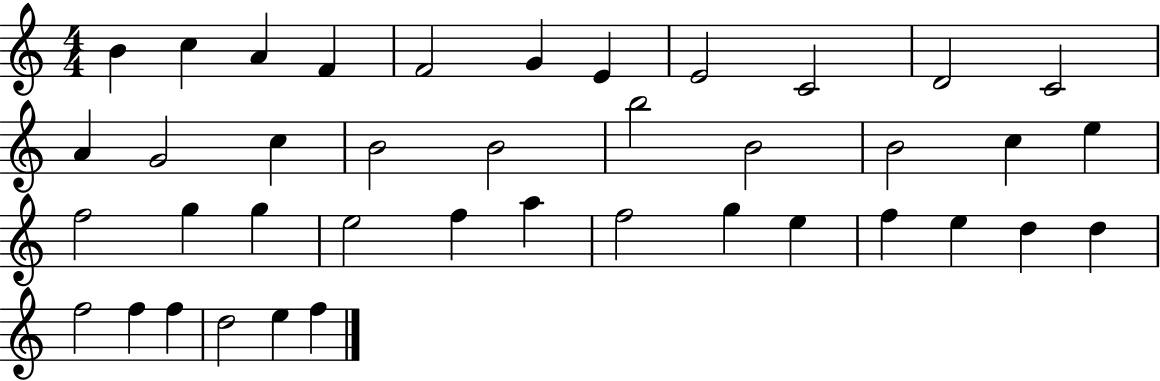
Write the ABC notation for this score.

X:1
T:
M:4/4
L:1/8
K:C
B2 c2 A2 F2 | F4 G2 E2 | E4 C4 | D4 C4 |
A2 G4 c2 | B4 B4 | b4 B4 | B4 c2 e2 |
f4 g2 g2 | e4 f2 a2 | f4 g2 e2 | f2 e2 d2 d2 |
f4 f2 f2 | d4 e2 f2 |]